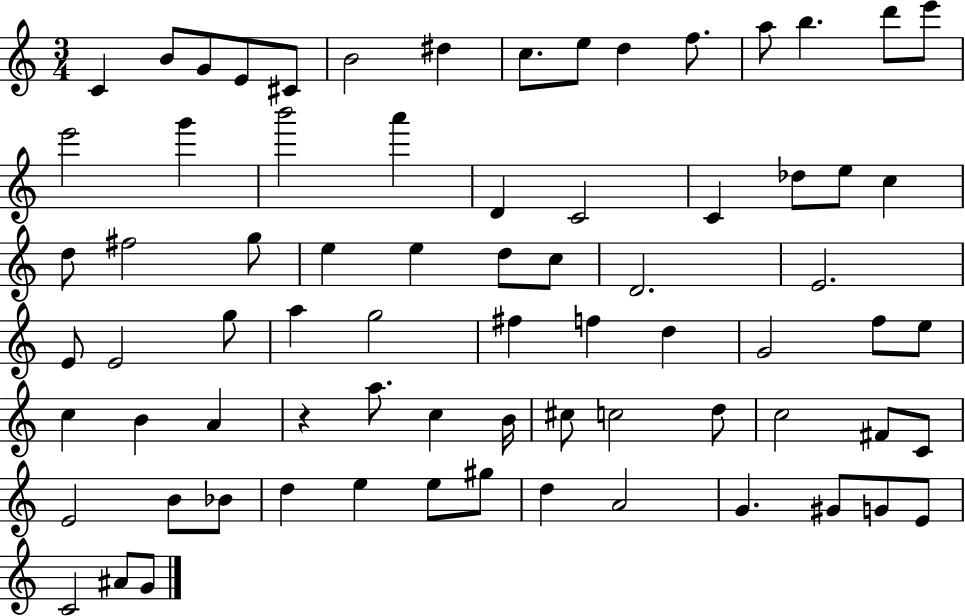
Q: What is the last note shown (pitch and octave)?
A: G4